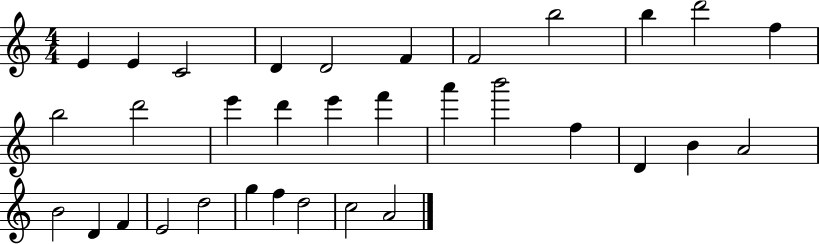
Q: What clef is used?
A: treble